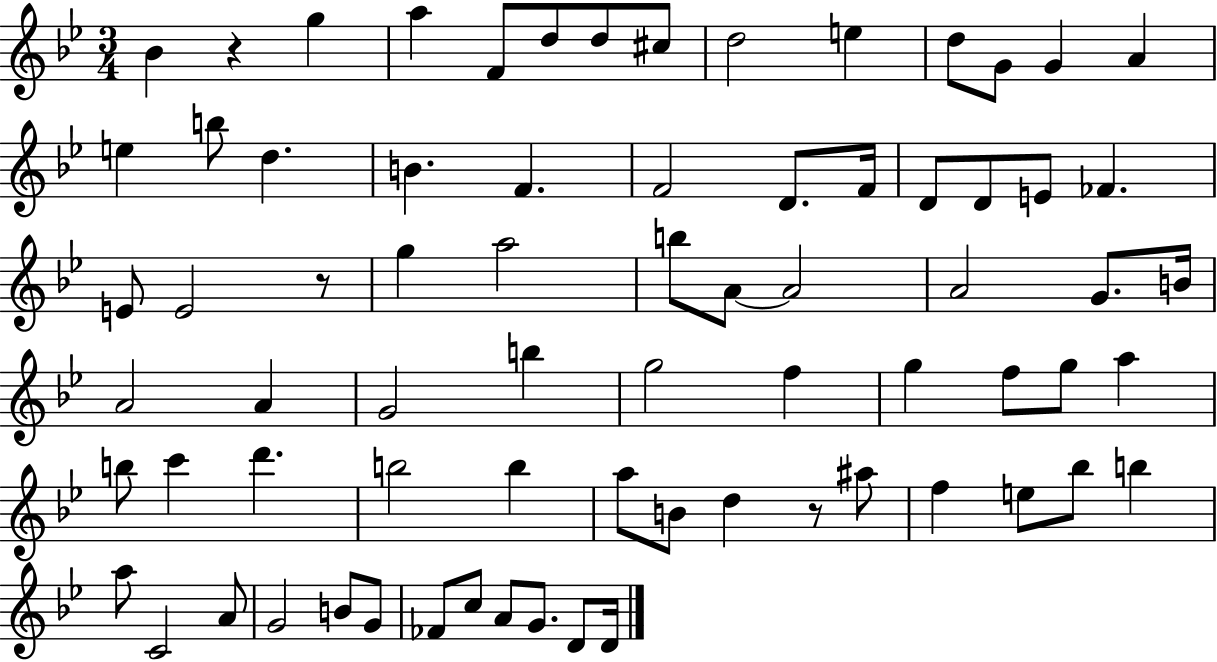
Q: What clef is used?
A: treble